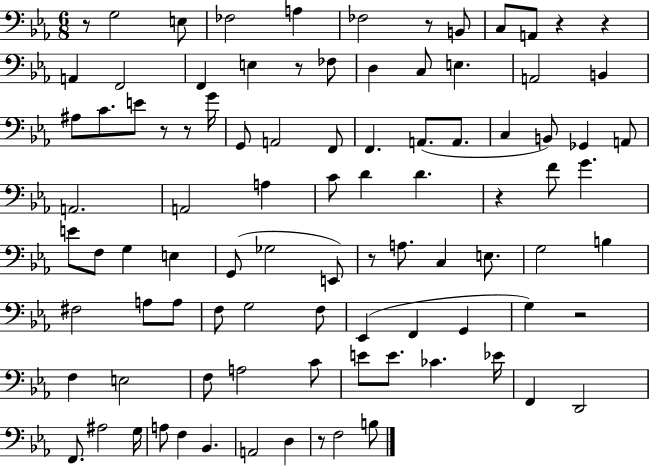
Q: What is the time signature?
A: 6/8